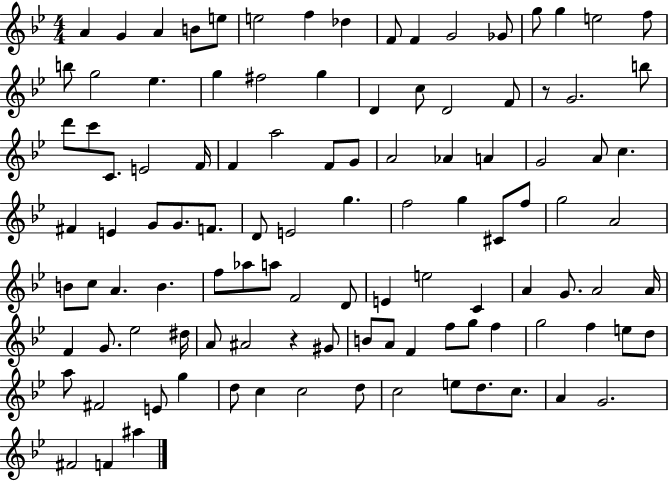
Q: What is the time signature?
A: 4/4